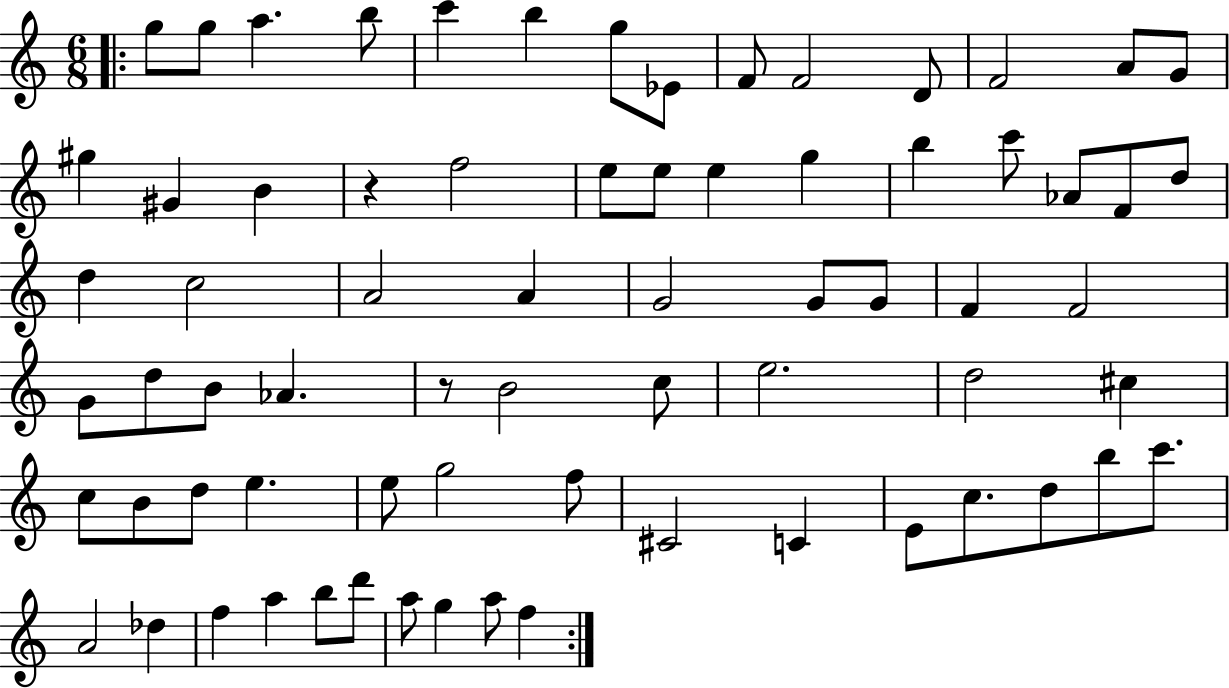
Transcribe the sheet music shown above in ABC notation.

X:1
T:
M:6/8
L:1/8
K:C
|: g g a3 b | c'2 b2 g _E | F F4 D | F4 A G |
^g2 ^G2 B2 | z2 f4 | e e e2 g2 | b2 c' _A F d |
d2 c4 | A4 A2 | G4 G G | F2 F4 |
G d B _A3 | z B4 c | e6 | d4 ^c2 |
c B d e3 | e g4 f | ^C4 =C2 | E c3/2 d b c'3/2 |
A4 _d2 | f2 a2 b d' | a g2 a f2 :|